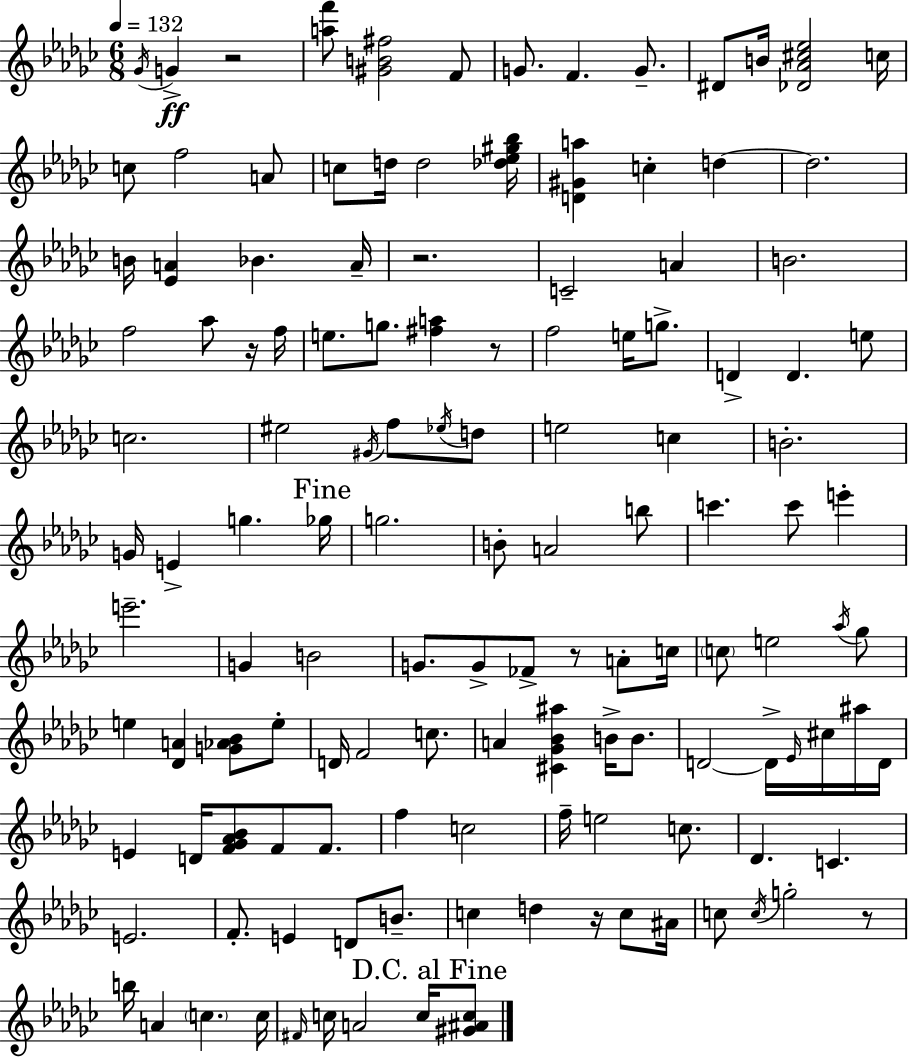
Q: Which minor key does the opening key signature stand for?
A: Eb minor